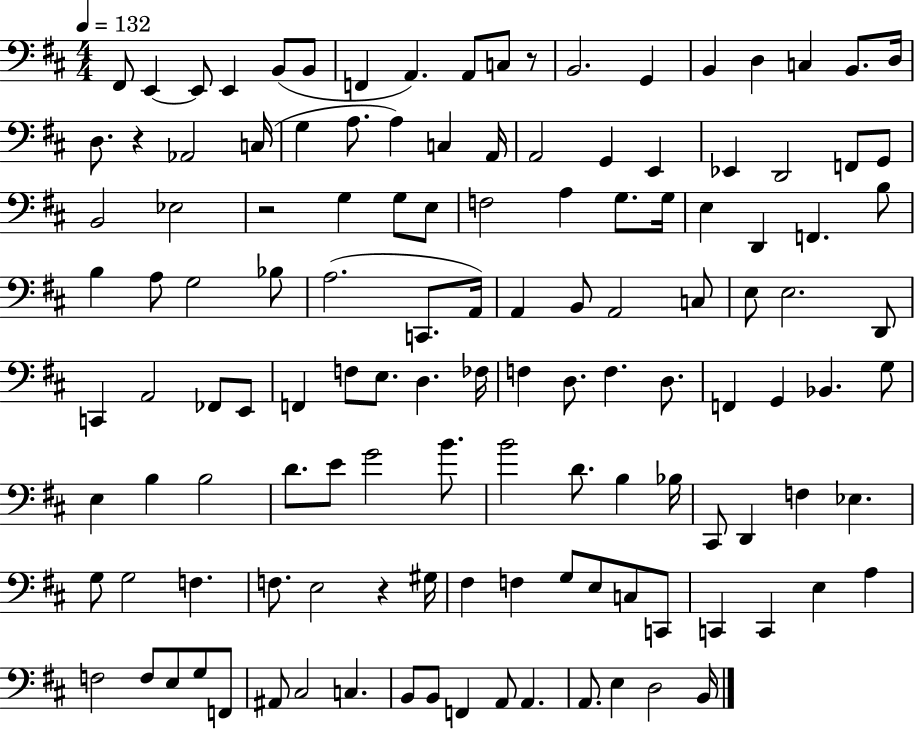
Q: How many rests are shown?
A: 4